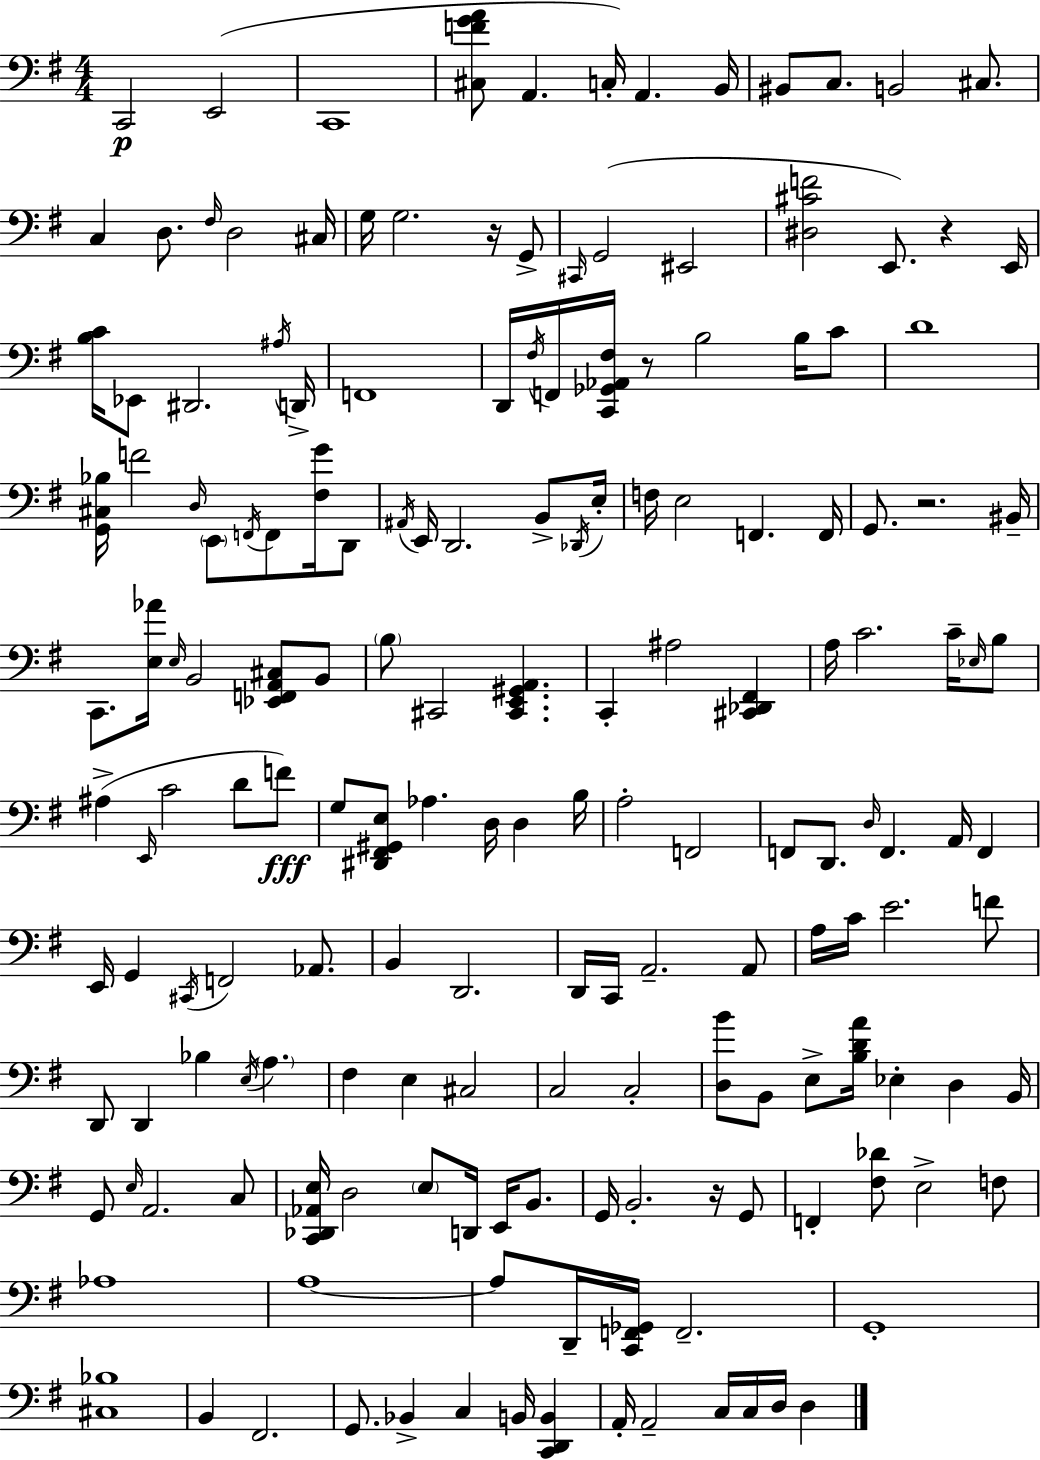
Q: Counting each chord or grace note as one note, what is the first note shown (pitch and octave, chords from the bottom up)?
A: C2